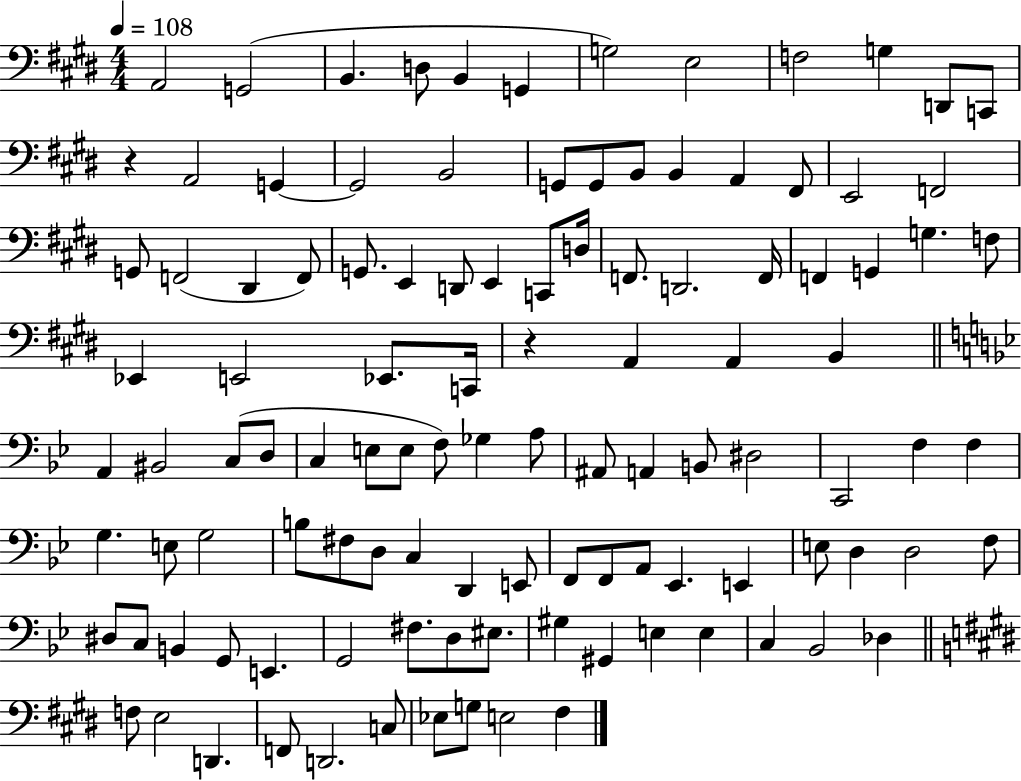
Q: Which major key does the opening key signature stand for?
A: E major